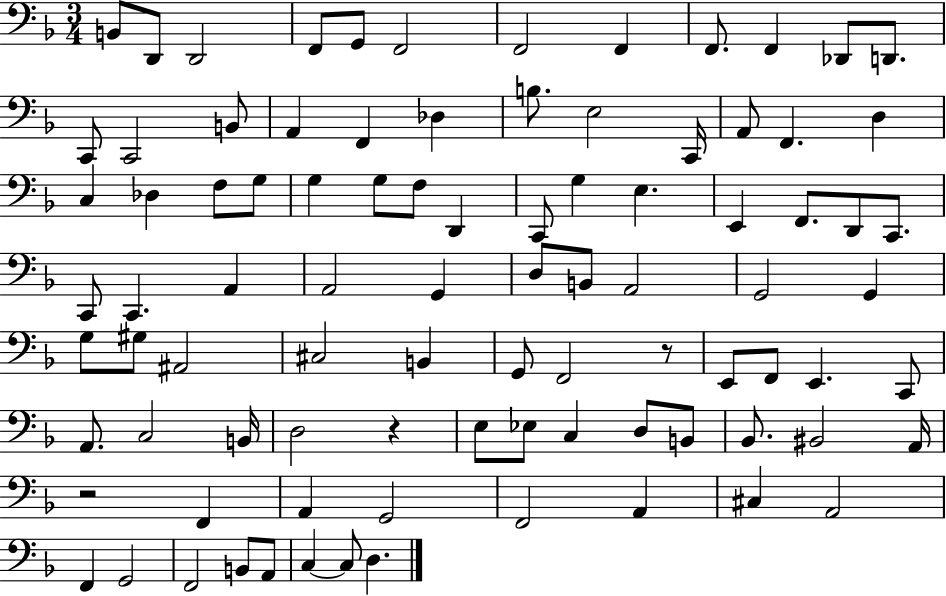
{
  \clef bass
  \numericTimeSignature
  \time 3/4
  \key f \major
  b,8 d,8 d,2 | f,8 g,8 f,2 | f,2 f,4 | f,8. f,4 des,8 d,8. | \break c,8 c,2 b,8 | a,4 f,4 des4 | b8. e2 c,16 | a,8 f,4. d4 | \break c4 des4 f8 g8 | g4 g8 f8 d,4 | c,8 g4 e4. | e,4 f,8. d,8 c,8. | \break c,8 c,4. a,4 | a,2 g,4 | d8 b,8 a,2 | g,2 g,4 | \break g8 gis8 ais,2 | cis2 b,4 | g,8 f,2 r8 | e,8 f,8 e,4. c,8 | \break a,8. c2 b,16 | d2 r4 | e8 ees8 c4 d8 b,8 | bes,8. bis,2 a,16 | \break r2 f,4 | a,4 g,2 | f,2 a,4 | cis4 a,2 | \break f,4 g,2 | f,2 b,8 a,8 | c4~ c8 d4. | \bar "|."
}